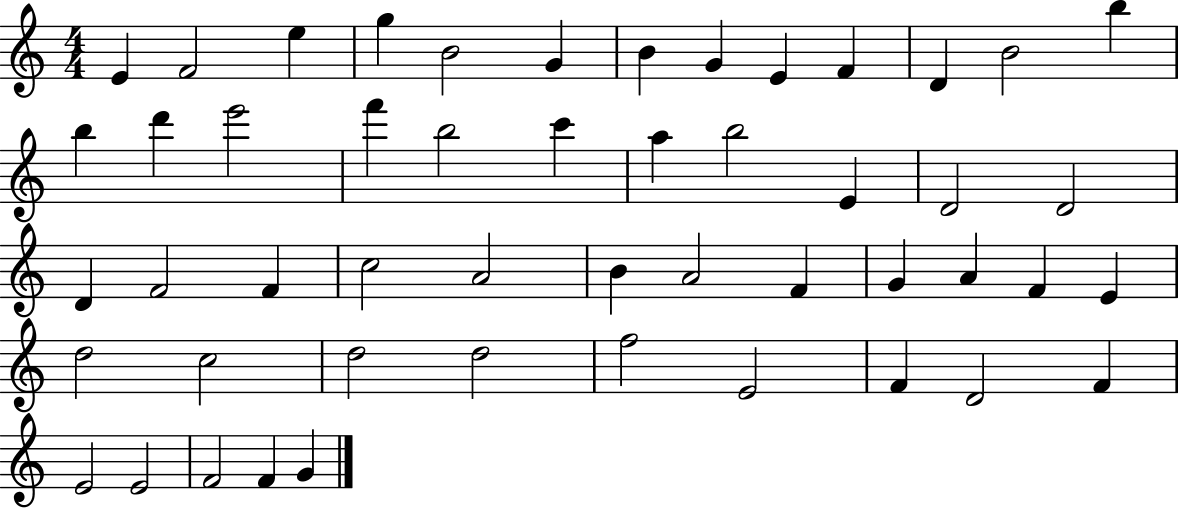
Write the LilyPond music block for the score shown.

{
  \clef treble
  \numericTimeSignature
  \time 4/4
  \key c \major
  e'4 f'2 e''4 | g''4 b'2 g'4 | b'4 g'4 e'4 f'4 | d'4 b'2 b''4 | \break b''4 d'''4 e'''2 | f'''4 b''2 c'''4 | a''4 b''2 e'4 | d'2 d'2 | \break d'4 f'2 f'4 | c''2 a'2 | b'4 a'2 f'4 | g'4 a'4 f'4 e'4 | \break d''2 c''2 | d''2 d''2 | f''2 e'2 | f'4 d'2 f'4 | \break e'2 e'2 | f'2 f'4 g'4 | \bar "|."
}